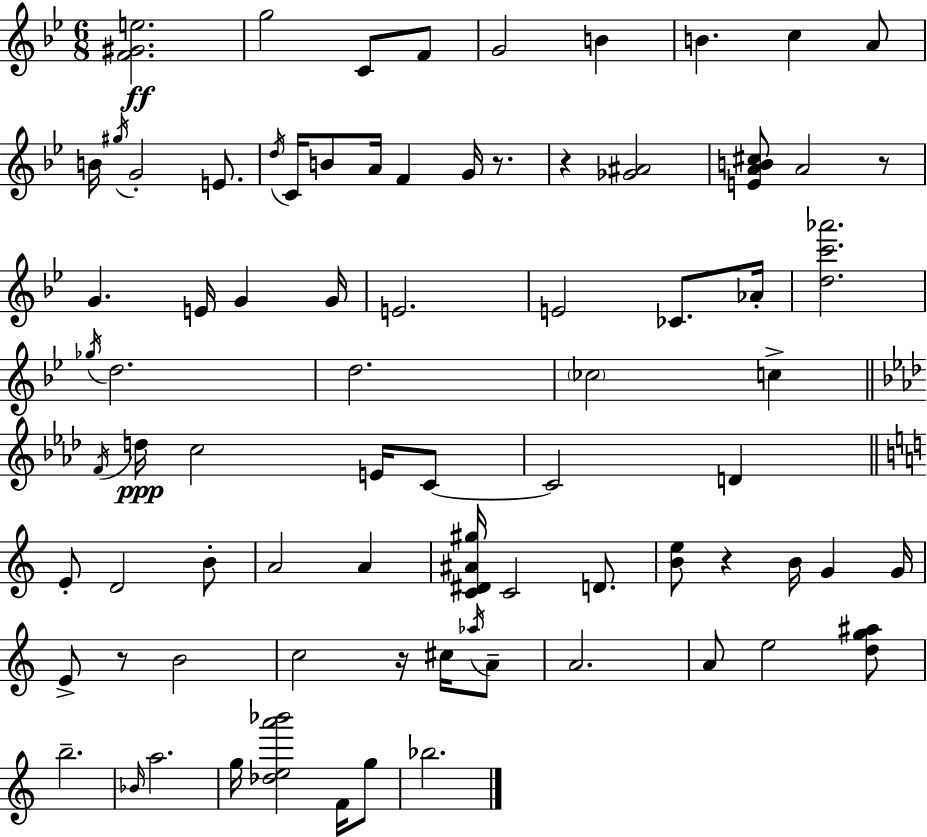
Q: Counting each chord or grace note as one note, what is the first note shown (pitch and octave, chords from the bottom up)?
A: [F4,G#4,E5]